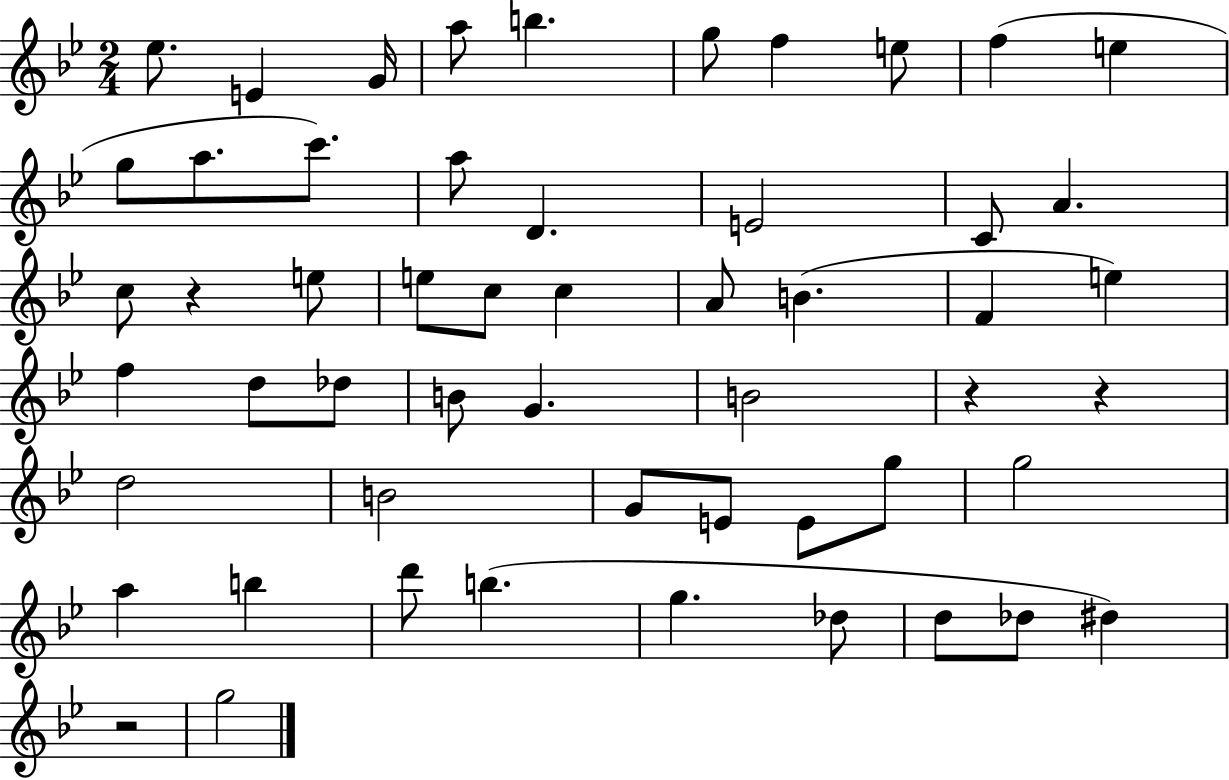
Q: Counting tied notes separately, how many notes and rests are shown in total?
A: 54